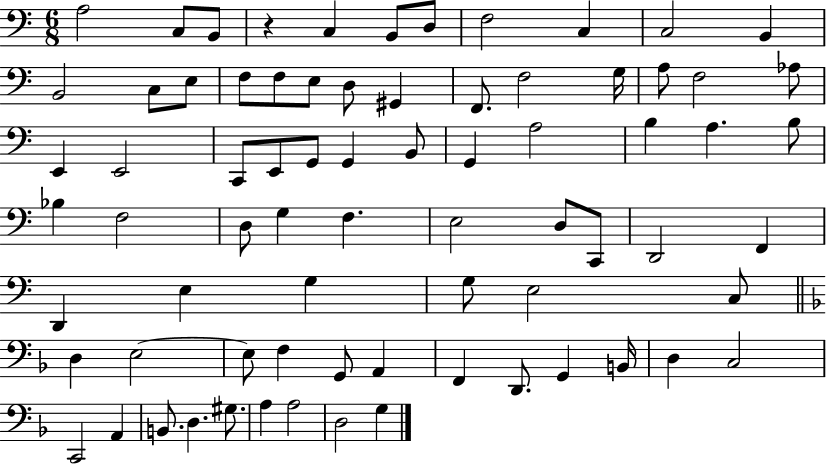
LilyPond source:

{
  \clef bass
  \numericTimeSignature
  \time 6/8
  \key c \major
  a2 c8 b,8 | r4 c4 b,8 d8 | f2 c4 | c2 b,4 | \break b,2 c8 e8 | f8 f8 e8 d8 gis,4 | f,8. f2 g16 | a8 f2 aes8 | \break e,4 e,2 | c,8 e,8 g,8 g,4 b,8 | g,4 a2 | b4 a4. b8 | \break bes4 f2 | d8 g4 f4. | e2 d8 c,8 | d,2 f,4 | \break d,4 e4 g4 | g8 e2 c8 | \bar "||" \break \key d \minor d4 e2~ | e8 f4 g,8 a,4 | f,4 d,8. g,4 b,16 | d4 c2 | \break c,2 a,4 | b,8. d4. gis8. | a4 a2 | d2 g4 | \break \bar "|."
}